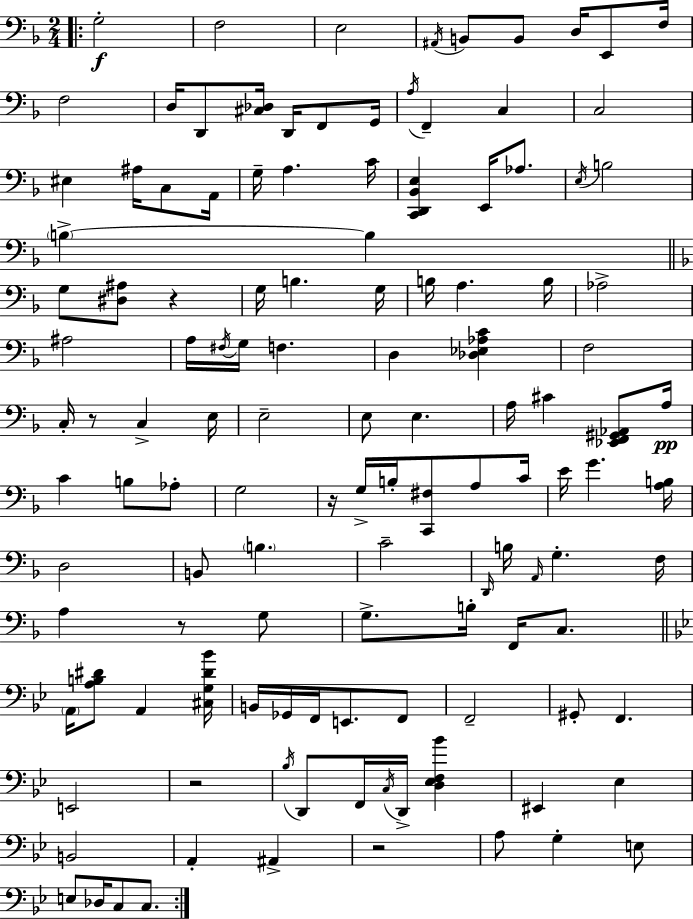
{
  \clef bass
  \numericTimeSignature
  \time 2/4
  \key d \minor
  \repeat volta 2 { \bar ".|:" g2-.\f | f2 | e2 | \acciaccatura { ais,16 } b,8 b,8 d16 e,8 f16 | \break f2 | d16 d,8 <cis des>16 d,16 f,8 g,16 | \acciaccatura { a16 } f,4-- c4 | c2 | \break eis4 ais16 c8 a,16 | g16-- a4. c'16 | <c, d, bes, e>4 e,16 aes8. | \acciaccatura { e16 } b2 | \break \parenthesize b4->~ b4 | \bar "||" \break \key f \major g8 <dis ais>8 r4 | g16 b4. g16 | b16 a4. b16 | aes2-> | \break ais2 | a16 \acciaccatura { fis16 } g16 f4. | d4 <des ees aes c'>4 | f2 | \break c16-. r8 c4-> e16 | e2-- | e8 e4. | a16 cis'4 <ees, f, gis, aes,>8 a16\pp | \break c'4 b8 aes8-. | g2 | r16 g16-> b16-. <c, fis>8 a8 c'16 | e'16 g'4. <a b>16 | \break d2 | b,8 \parenthesize b4. | c'2-- | \grace { d,16 } b16 \grace { a,16 } g4.-. f16 | \break a4 r8 g8 | g8.-> b16-. f,16 c8. | \bar "||" \break \key g \minor \parenthesize a,16 <a b dis'>8 a,4 <cis g dis' bes'>16 | b,16 ges,16 f,16 e,8. f,8 | f,2-- | gis,8-. f,4. | \break e,2 | r2 | \acciaccatura { bes16 } d,8 f,16 \acciaccatura { c16 } d,16-> <d ees f bes'>4 | eis,4 ees4 | \break b,2 | a,4-. ais,4-> | r2 | a8 g4-. e8 | \break e8 des16 c8 c8. | }
}